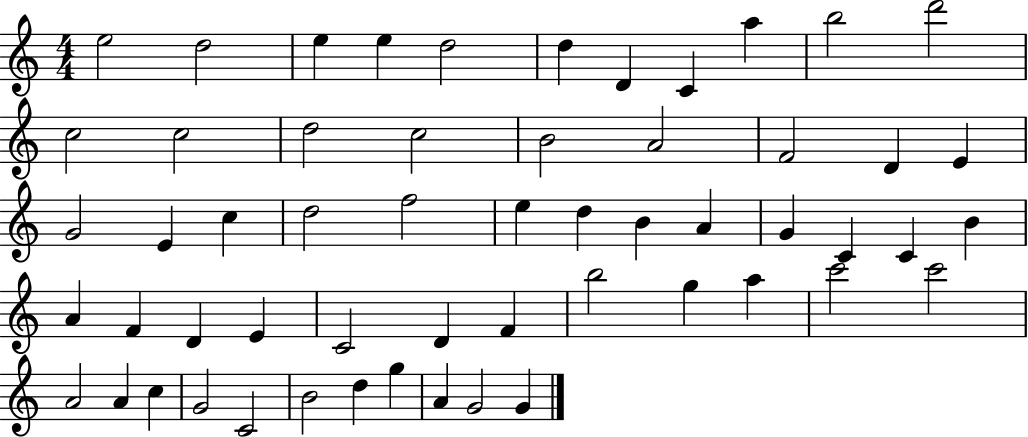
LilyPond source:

{
  \clef treble
  \numericTimeSignature
  \time 4/4
  \key c \major
  e''2 d''2 | e''4 e''4 d''2 | d''4 d'4 c'4 a''4 | b''2 d'''2 | \break c''2 c''2 | d''2 c''2 | b'2 a'2 | f'2 d'4 e'4 | \break g'2 e'4 c''4 | d''2 f''2 | e''4 d''4 b'4 a'4 | g'4 c'4 c'4 b'4 | \break a'4 f'4 d'4 e'4 | c'2 d'4 f'4 | b''2 g''4 a''4 | c'''2 c'''2 | \break a'2 a'4 c''4 | g'2 c'2 | b'2 d''4 g''4 | a'4 g'2 g'4 | \break \bar "|."
}